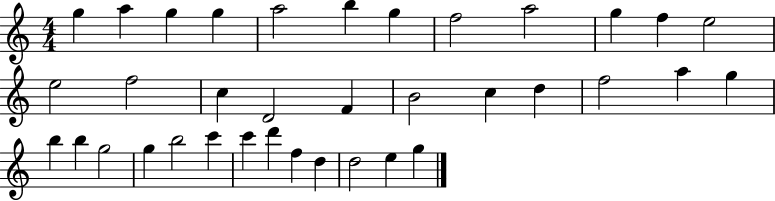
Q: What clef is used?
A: treble